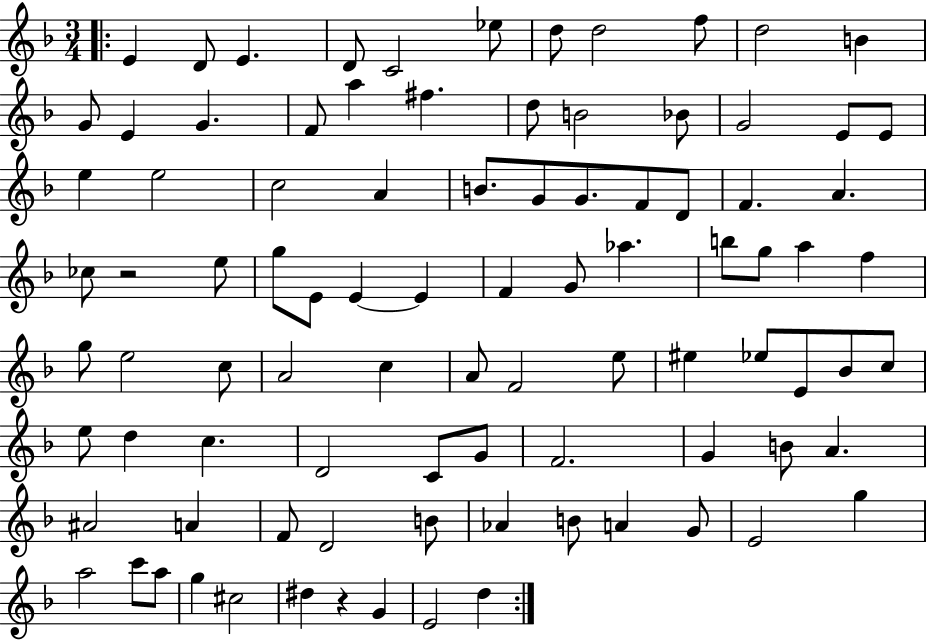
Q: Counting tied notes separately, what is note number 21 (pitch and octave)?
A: G4